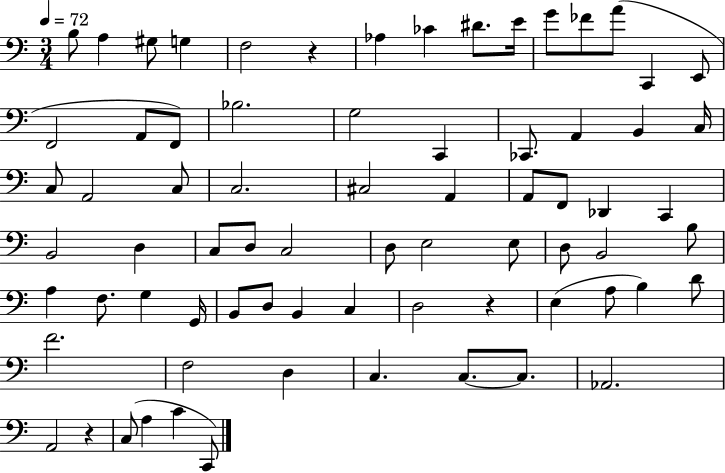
{
  \clef bass
  \numericTimeSignature
  \time 3/4
  \key c \major
  \tempo 4 = 72
  b8 a4 gis8 g4 | f2 r4 | aes4 ces'4 dis'8. e'16 | g'8 fes'8 a'8( c,4 e,8 | \break f,2 a,8 f,8) | bes2. | g2 c,4 | ces,8. a,4 b,4 c16 | \break c8 a,2 c8 | c2. | cis2 a,4 | a,8 f,8 des,4 c,4 | \break b,2 d4 | c8 d8 c2 | d8 e2 e8 | d8 b,2 b8 | \break a4 f8. g4 g,16 | b,8 d8 b,4 c4 | d2 r4 | e4( a8 b4) d'8 | \break f'2. | f2 d4 | c4. c8.~ c8. | aes,2. | \break a,2 r4 | c8( a4 c'4 c,8) | \bar "|."
}